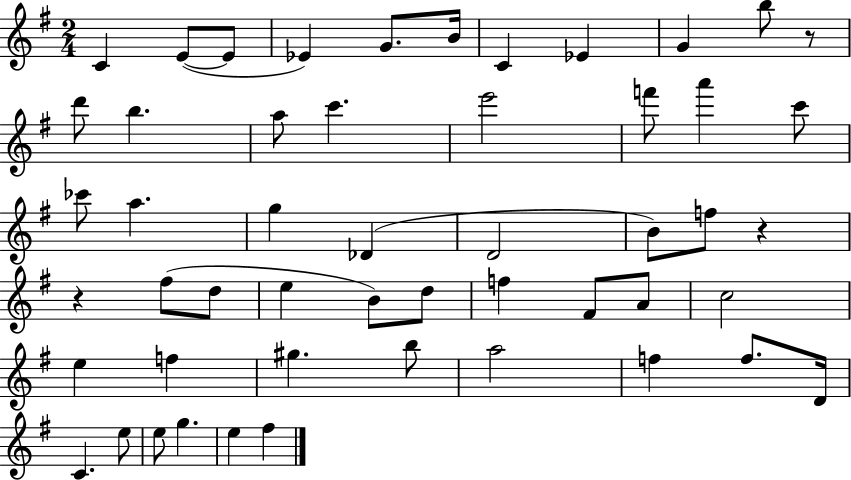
C4/q E4/e E4/e Eb4/q G4/e. B4/s C4/q Eb4/q G4/q B5/e R/e D6/e B5/q. A5/e C6/q. E6/h F6/e A6/q C6/e Cb6/e A5/q. G5/q Db4/q D4/h B4/e F5/e R/q R/q F#5/e D5/e E5/q B4/e D5/e F5/q F#4/e A4/e C5/h E5/q F5/q G#5/q. B5/e A5/h F5/q F5/e. D4/s C4/q. E5/e E5/e G5/q. E5/q F#5/q